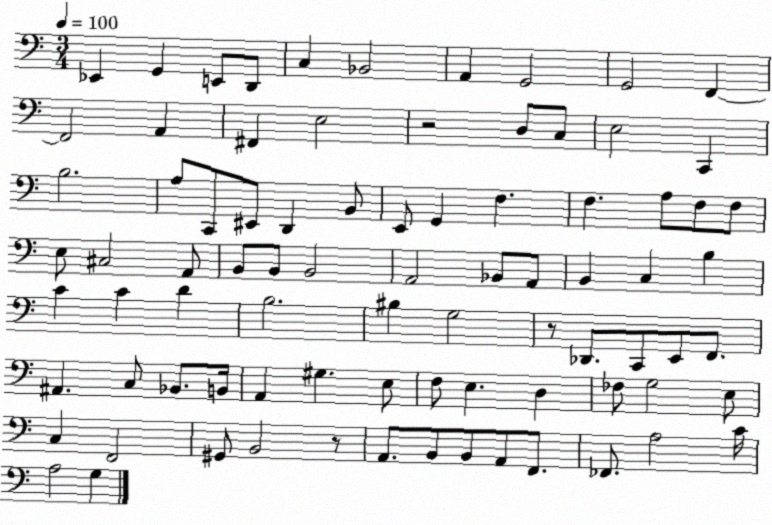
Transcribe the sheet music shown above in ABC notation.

X:1
T:
M:3/4
L:1/8
Q:1/4=100
K:C clef=bass
_E,,2 G,,2 =E,, D,, | C,2 _B,,4 | A,,2 G,,4 | G,,4 F,,2- |
F,,4 A,,2 | ^F,,2 E,4 | z4 D, C, | E,4 C,,2 |
B,6 | A, C,, ^E,, D,,2 B,, | E,, G,,2 F,3 | F,3 A, F, F, |
E, ^C,4 A,, | B,, B,, B,,4 | A,,4 _B,, A,, | B,,2 C,2 B,2 |
C2 C2 D2 | B,6 | ^B,2 G,4 | z _D,,3/2 C,, E,, F,,3/2 |
^A,,3 C, _B,,3/2 =B,,/2 | A,,2 ^G,3 E, | F, E,3 D,2 | _F, G,4 E, |
C,2 F,,4 | ^G,, B,,4 z | A,,3/2 B,, B,, A,, F,,3/2 | _F,,3/2 A,4 C/2 |
A,4 G,2 |]